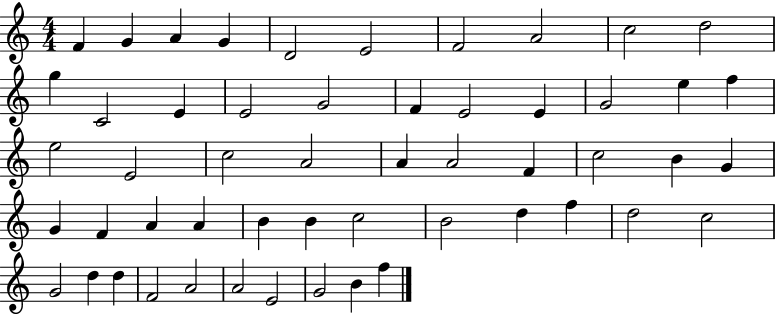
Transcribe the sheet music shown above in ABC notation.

X:1
T:
M:4/4
L:1/8
K:C
F2 G2 A2 G2 | D4 E4 | F4 A4 | c4 d4 |
g2 C4 E2 | E4 G4 | F2 E4 E2 | G4 e2 f2 |
e4 E4 | c4 A4 | A2 A4 F2 | c4 B2 G2 |
G2 F2 A2 A2 | B2 B2 c4 | B4 d2 f2 | d4 c4 |
G4 d2 d2 | F4 A4 | A4 E4 | G4 B2 f2 |]